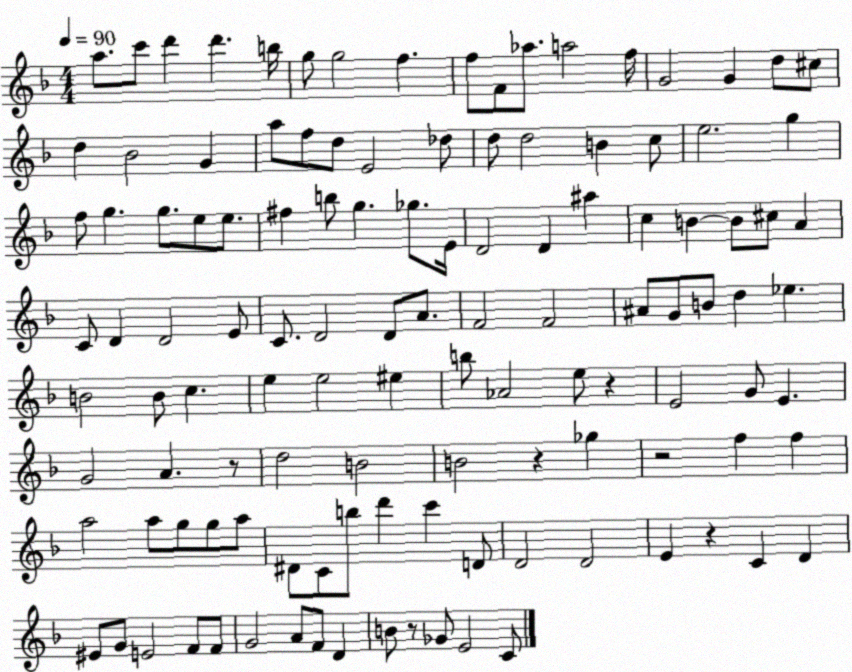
X:1
T:
M:4/4
L:1/8
Q:1/4=90
K:F
a3/2 c' d'2 d'3 =b/2 | g g4 f3 | f F _a3/2 =a4 f/2 | G4 G2 d ^c |
d2 B4 G2 | a f d E4 _d | d d4 =B2 c | e6 g2 |
f g3 g3/2 e e3/2 | ^f2 =b g3 _g3/2 E/2 | D4 D2 ^a2 | c2 =B2- =B ^c A2 |
C D2 D4 E | C3/2 D4 D A3/2 | F4 F4 | ^A G =B d2 _e3 |
=B4 =B c3 | e2 e4 ^e2 | =b _A4 e z2 | E4 G E3 |
G4 A3 z | d4 =B4 | =B4 z2 _g2 | z4 f2 f2 |
a4 a g g a | ^D C =b =d'2 c'2 =D | D4 D4 | E2 z2 C2 D2 |
^E G =E4 F F | G4 A F D2 | =B z _G E4 C |]